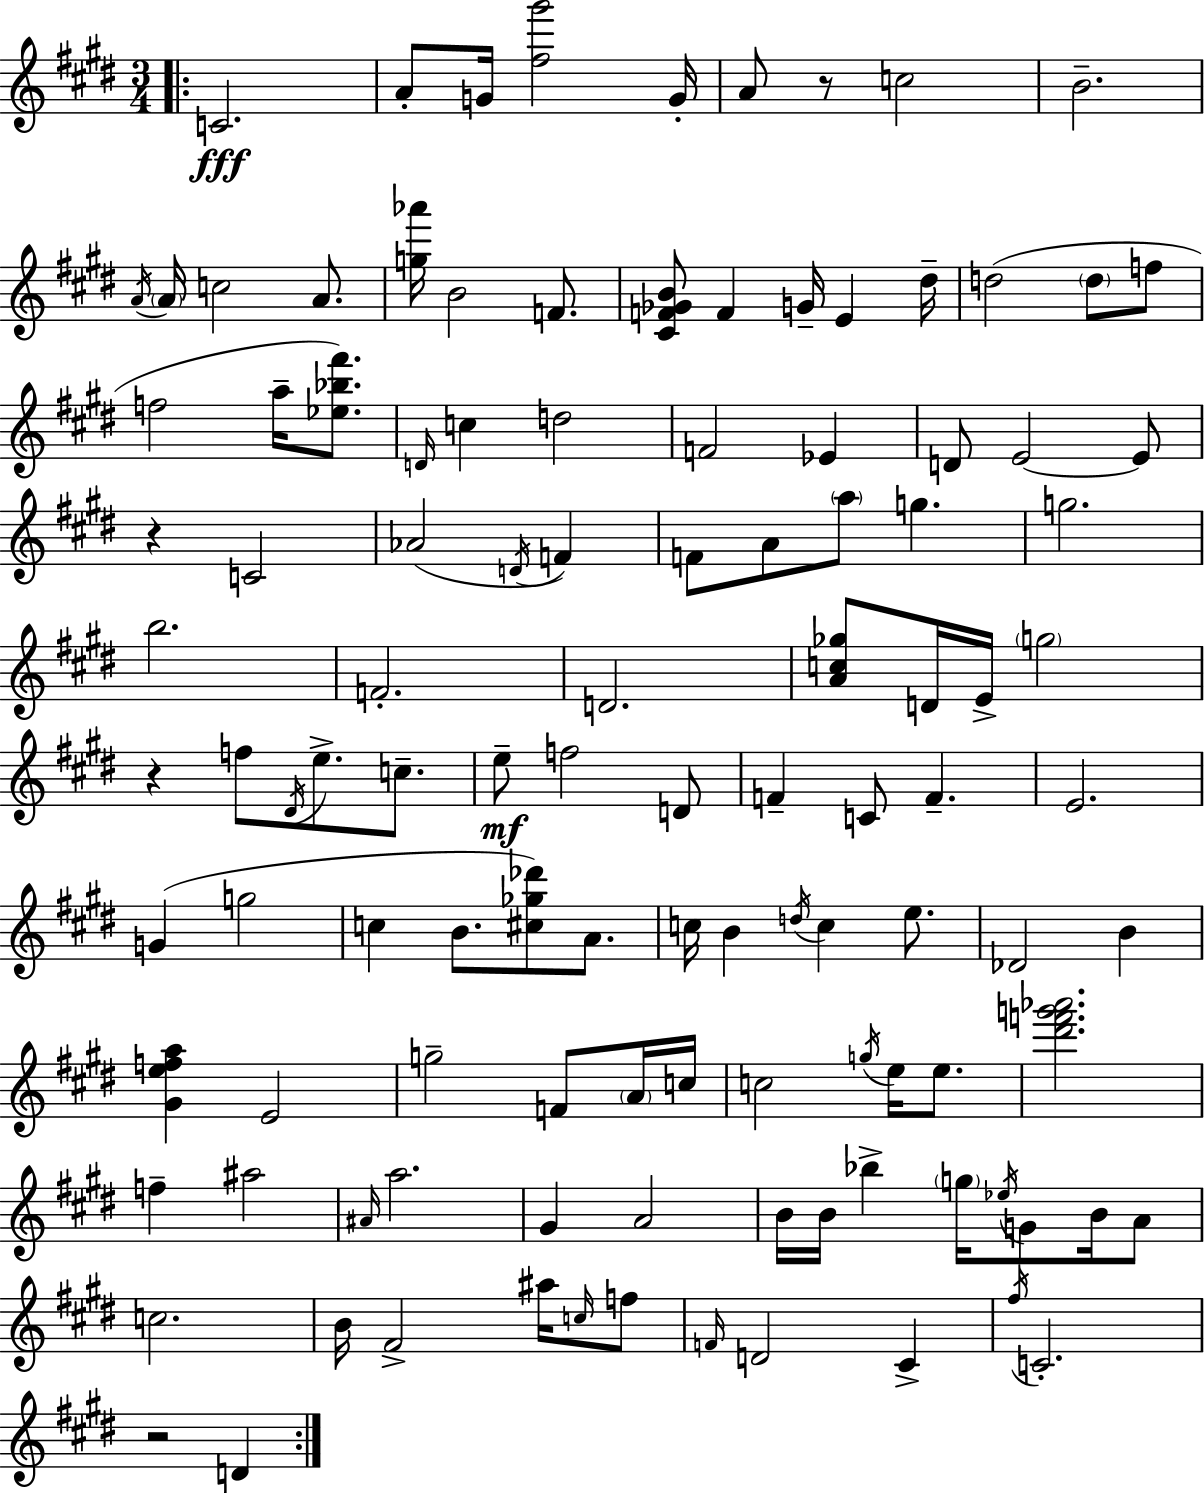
X:1
T:
M:3/4
L:1/8
K:E
|: !fff!=C6 | .A =G/2 [f^g']4 .=G/2 | A z =c4 | !tenuto!B6 |
{/A/2} A/2 =c4 A3/2 | [=g_a']/2 B4 =F3/2 | [C=F_GB] =F2 !tenuto!=G/2 E2 !tenuto!d/2 | (=d4 =d =f |
=f4 !tenuto!a/2 [_e_b^f']3/2) | {=D/2} =c2 =d4 | =F4 _E2 | =D E4- E |
z2 =C4 | (_A4 {/=D/2} =F2) | =F A a =g3 | =g6 |
b6 | .=F6 | =D6 | [A=c_g] =D/2 !accent!E/2 =g4 |
z2 =f {/D/2} !accent!e3/2 !tenuto!=c3/2 | !mf!!tenuto!e =f4 =D | !tenuto!=F2 =C !tenuto!=F3 | E6 |
(=G2 =g4 | =c2 B3/2 [^c_g_d']) A3/2 | =c/2 B2 {/=d/2} =c2 e3/2 | _D4 B2 |
[Ge=fa]2 E4 | !tenuto!=g4 =F A/2 =c/2 | =c4 {/=g/2} e/2 e3/2 | [d'=f'=g'_a']6 |
!tenuto!=f2 ^a4 | {^A/2} =a6 | G2 A4 | B/2 B/2 !accent!_b2 =g/2 {/_e/2} =G =B/2 A |
=c6 | B/2 !accent!F4 ^a/2 {=c/2} =f | {=F/2} =D4 !accent!C2 | {/f/2} .=C6 |
z4 =D2 :|